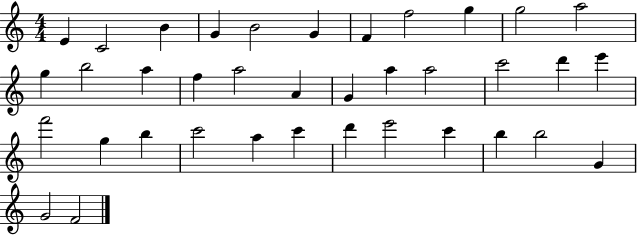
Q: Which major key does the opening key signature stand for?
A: C major